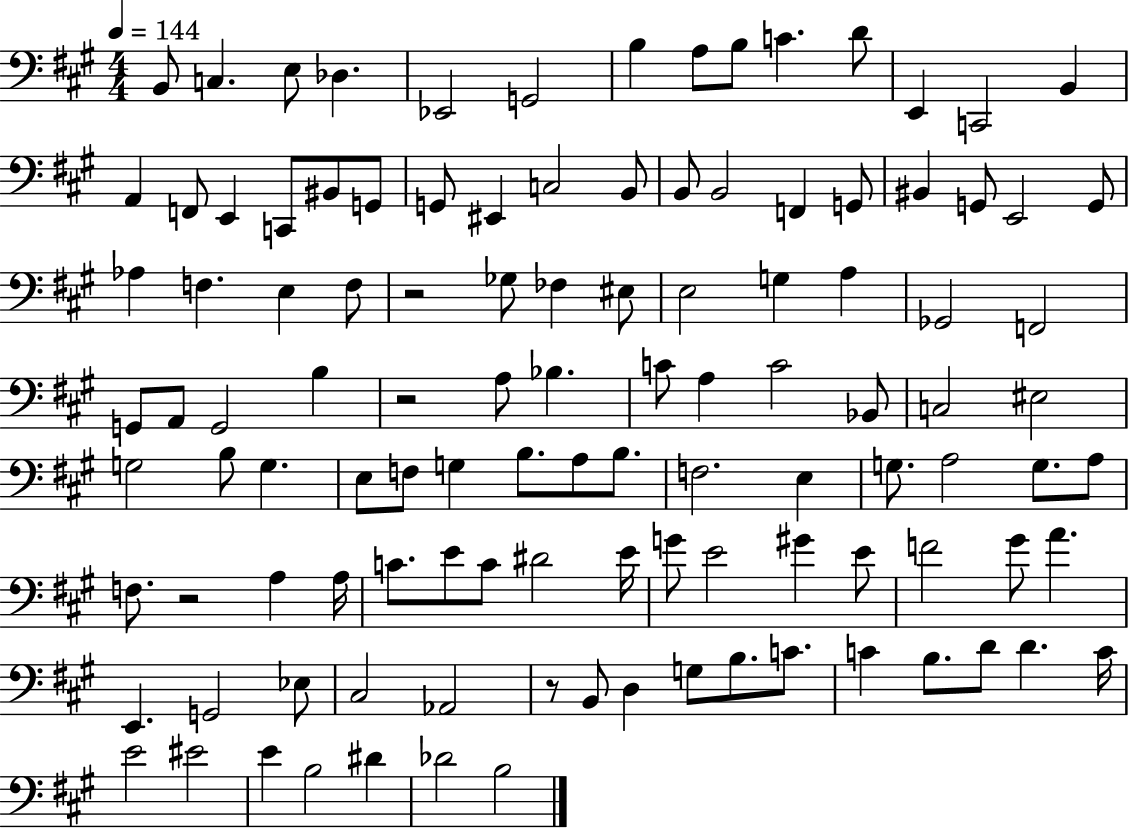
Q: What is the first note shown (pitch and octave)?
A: B2